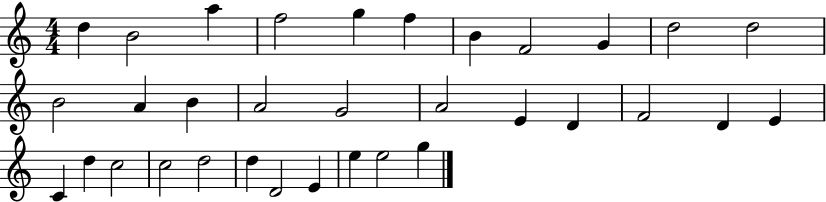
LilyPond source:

{
  \clef treble
  \numericTimeSignature
  \time 4/4
  \key c \major
  d''4 b'2 a''4 | f''2 g''4 f''4 | b'4 f'2 g'4 | d''2 d''2 | \break b'2 a'4 b'4 | a'2 g'2 | a'2 e'4 d'4 | f'2 d'4 e'4 | \break c'4 d''4 c''2 | c''2 d''2 | d''4 d'2 e'4 | e''4 e''2 g''4 | \break \bar "|."
}